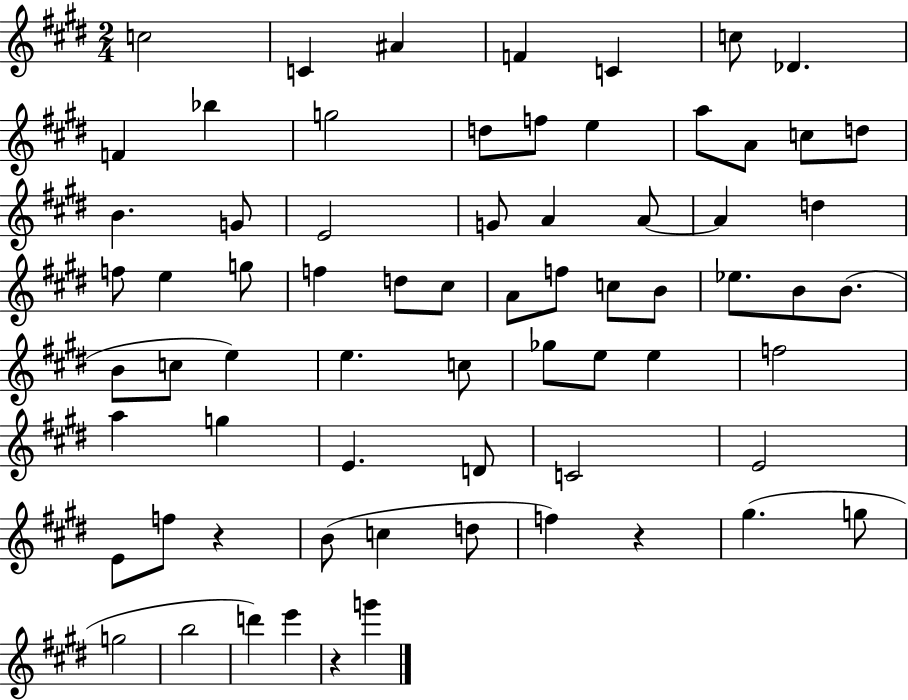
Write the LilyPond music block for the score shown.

{
  \clef treble
  \numericTimeSignature
  \time 2/4
  \key e \major
  c''2 | c'4 ais'4 | f'4 c'4 | c''8 des'4. | \break f'4 bes''4 | g''2 | d''8 f''8 e''4 | a''8 a'8 c''8 d''8 | \break b'4. g'8 | e'2 | g'8 a'4 a'8~ | a'4 d''4 | \break f''8 e''4 g''8 | f''4 d''8 cis''8 | a'8 f''8 c''8 b'8 | ees''8. b'8 b'8.( | \break b'8 c''8 e''4) | e''4. c''8 | ges''8 e''8 e''4 | f''2 | \break a''4 g''4 | e'4. d'8 | c'2 | e'2 | \break e'8 f''8 r4 | b'8( c''4 d''8 | f''4) r4 | gis''4.( g''8 | \break g''2 | b''2 | d'''4) e'''4 | r4 g'''4 | \break \bar "|."
}